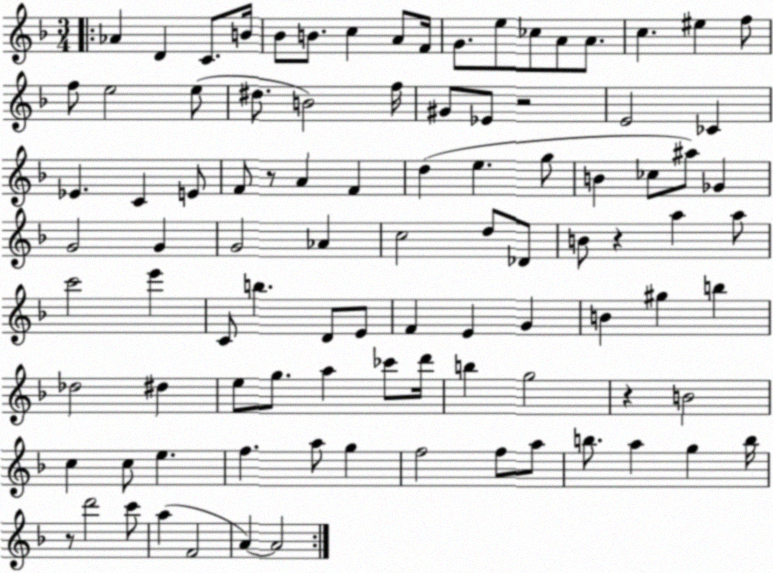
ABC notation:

X:1
T:
M:3/4
L:1/8
K:F
|: _A2 D2 C3/2 =B/2 | B =B3/2 c2 A F/2 | G3/2 e _c A A3/2 | c3 ^e2 f |
f e4 (e | ^d3/2 =B4) f/2 | ^G _E z4 | E4 _C2 |
_E3 C2 =E | F z A2 F2 | (d2 e3 g | =B2 _c ^a) _G2 |
G4 G2 | G4 _A2 | c4 d _D | =B z2 a2 a |
c'4 e'2 | C =b3 D E | F2 E2 G2 | =B2 ^g2 =b2 |
_d4 ^d2 | e g3/2 a2 _c' d'/2 | =b2 g4 | z2 =B4 |
c2 c e3 | f3 a g2 | f4 f a | =b3/2 a2 g2 =b/2 |
z d'4 c' | (a2 F4 | A2-) A4 :|